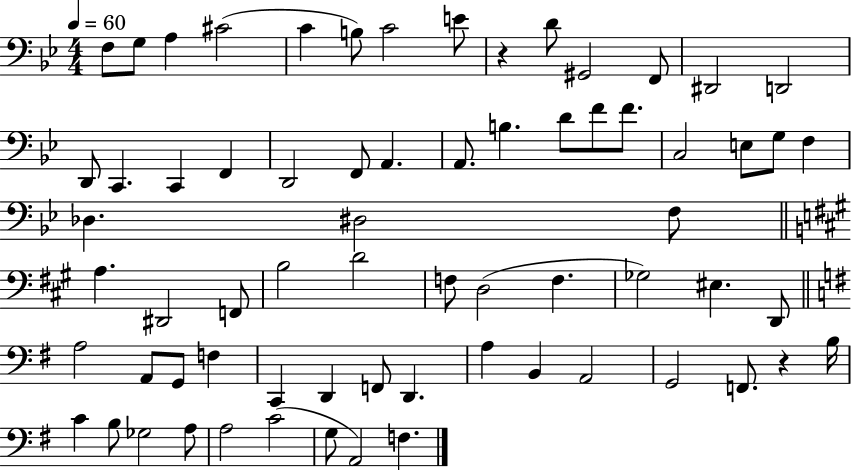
{
  \clef bass
  \numericTimeSignature
  \time 4/4
  \key bes \major
  \tempo 4 = 60
  f8 g8 a4 cis'2( | c'4 b8) c'2 e'8 | r4 d'8 gis,2 f,8 | dis,2 d,2 | \break d,8 c,4. c,4 f,4 | d,2 f,8 a,4. | a,8. b4. d'8 f'8 f'8. | c2 e8 g8 f4 | \break des4. dis2 f8 | \bar "||" \break \key a \major a4. dis,2 f,8 | b2 d'2 | f8 d2( f4. | ges2) eis4. d,8 | \break \bar "||" \break \key g \major a2 a,8 g,8 f4 | c,4 d,4 f,8 d,4. | a4 b,4 a,2 | g,2 f,8. r4 b16 | \break c'4 b8 ges2 a8 | a2 c'2( | g8 a,2) f4. | \bar "|."
}